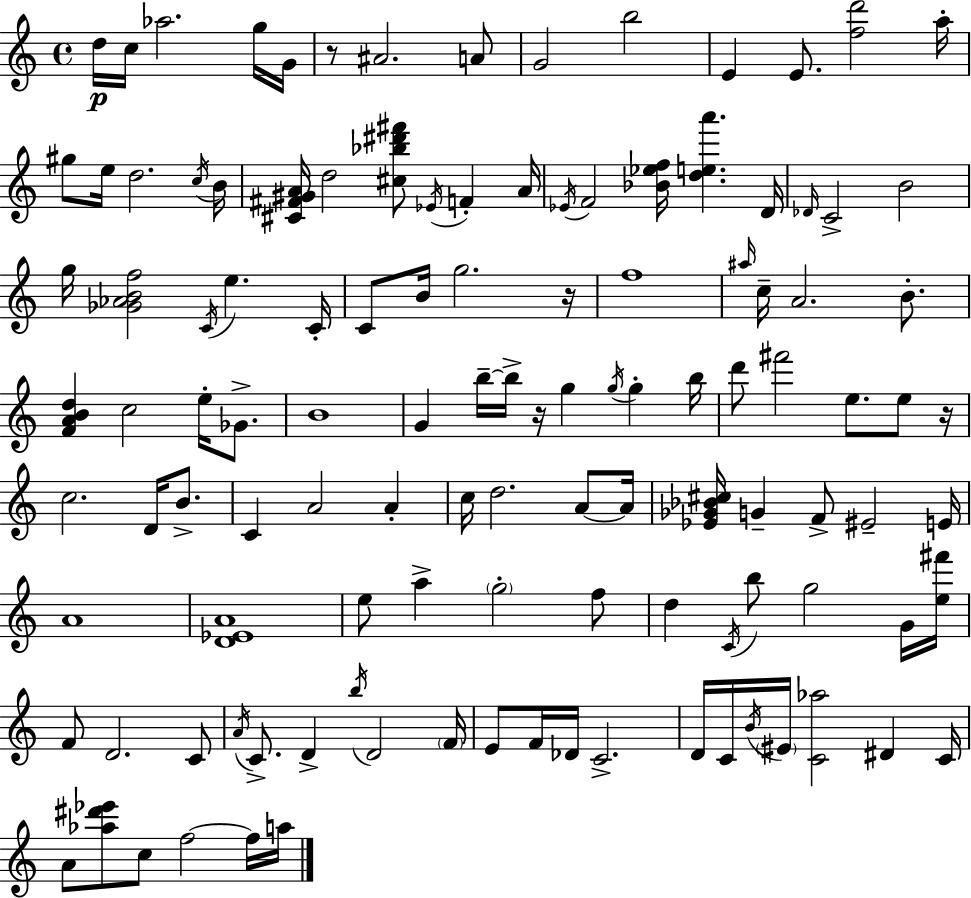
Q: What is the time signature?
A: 4/4